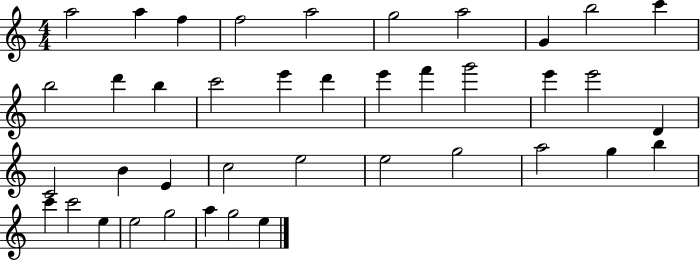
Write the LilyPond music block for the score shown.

{
  \clef treble
  \numericTimeSignature
  \time 4/4
  \key c \major
  a''2 a''4 f''4 | f''2 a''2 | g''2 a''2 | g'4 b''2 c'''4 | \break b''2 d'''4 b''4 | c'''2 e'''4 d'''4 | e'''4 f'''4 g'''2 | e'''4 e'''2 d'4 | \break c'2 b'4 e'4 | c''2 e''2 | e''2 g''2 | a''2 g''4 b''4 | \break c'''4 c'''2 e''4 | e''2 g''2 | a''4 g''2 e''4 | \bar "|."
}